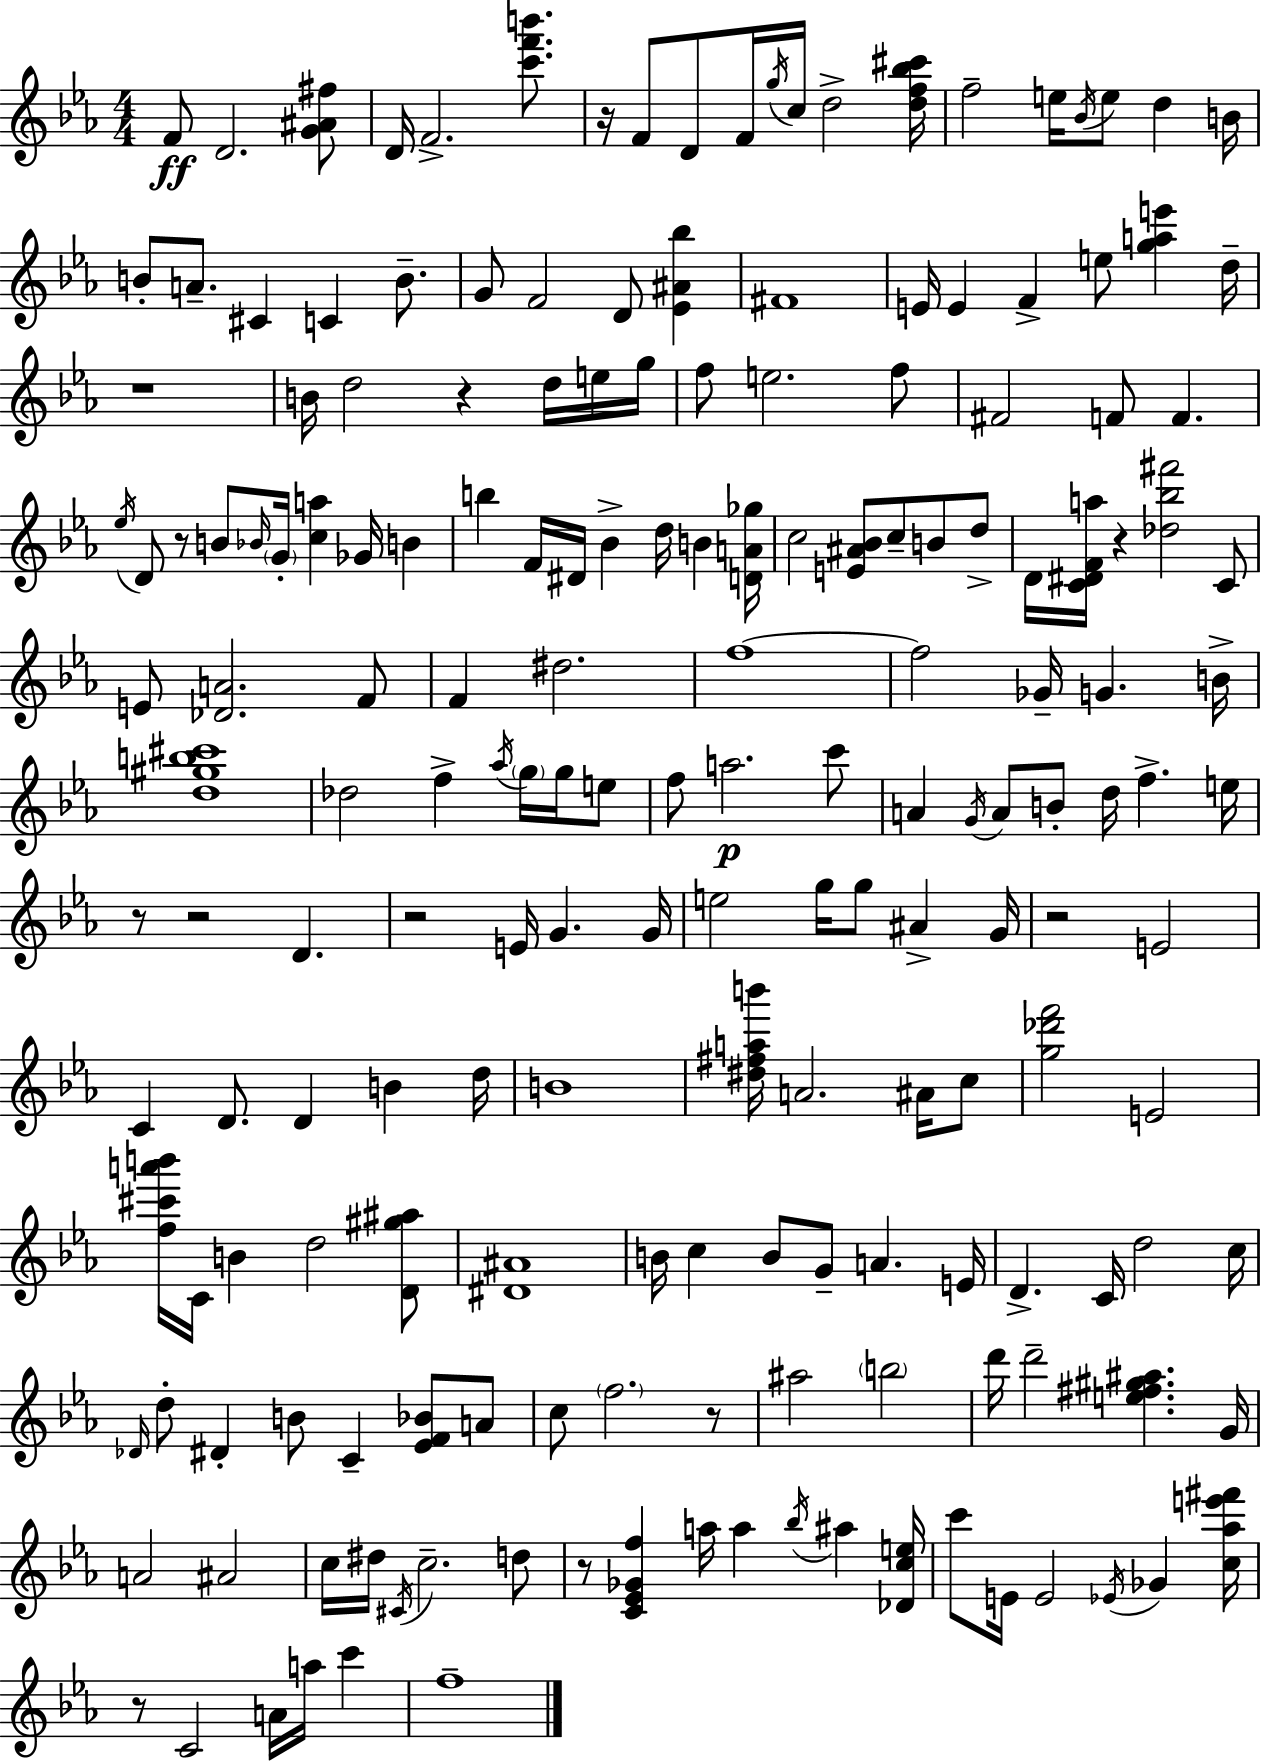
{
  \clef treble
  \numericTimeSignature
  \time 4/4
  \key ees \major
  f'8\ff d'2. <g' ais' fis''>8 | d'16 f'2.-> <c''' f''' b'''>8. | r16 f'8 d'8 f'16 \acciaccatura { g''16 } c''16 d''2-> <d'' f'' bes'' cis'''>16 | f''2-- e''16 \acciaccatura { bes'16 } e''8 d''4 b'16 | \break b'8-. a'8.-- cis'4 c'4 b'8.-- | g'8 f'2 d'8 <ees' ais' bes''>4 | fis'1 | e'16 e'4 f'4-> e''8 <g'' a'' e'''>4 d''16-- | \break r1 | b'16 d''2 r4 d''16 e''16 g''16 | f''8 e''2. f''8 | fis'2 f'8 f'4. | \break \acciaccatura { ees''16 } d'8 r8 b'8 \grace { bes'16 } \parenthesize g'16-. <c'' a''>4 ges'16 b'4 | b''4 f'16 dis'16 bes'4-> d''16 b'4 <d' a' ges''>16 | c''2 <e' ais' bes'>8 c''8-- b'8 d''8-> | d'16 <c' dis' f' a''>16 r4 <des'' bes'' fis'''>2 c'8 | \break e'8 <des' a'>2. f'8 | f'4 dis''2. | f''1~ | f''2 ges'16-- g'4. b'16-> | \break <d'' gis'' b'' cis'''>1 | des''2 f''4-> \acciaccatura { aes''16 } \parenthesize g''16 g''16 e''8 | f''8 a''2.\p c'''8 | a'4 \acciaccatura { g'16 } a'8 b'8-. d''16 f''4.-> e''16 | \break r8 r2 d'4. | r2 e'16 g'4. g'16 | e''2 g''16 g''8 ais'4-> g'16 | r2 e'2 | \break c'4 d'8. d'4 b'4 d''16 | b'1 | <dis'' fis'' a'' b'''>16 a'2. ais'16 c''8 | <g'' des''' f'''>2 e'2 | \break <f'' cis''' a''' b'''>16 c'16 b'4 d''2 <d' gis'' ais''>8 | <dis' ais'>1 | b'16 c''4 b'8 g'8-- a'4. e'16 | d'4.-> c'16 d''2 c''16 | \break \grace { des'16 } d''8-. dis'4-. b'8 c'4-- <ees' f' bes'>8 a'8 | c''8 \parenthesize f''2. r8 | ais''2 \parenthesize b''2 | d'''16 d'''2-- <e'' fis'' gis'' ais''>4. g'16 | \break a'2 ais'2 | c''16 dis''16 \acciaccatura { cis'16 } c''2.-- d''8 | r8 <c' ees' ges' f''>4 a''16 a''4 \acciaccatura { bes''16 } ais''4 <des' c'' e''>16 | c'''8 e'16 e'2 \acciaccatura { ees'16 } ges'4 <c'' aes'' e''' fis'''>16 | \break r8 c'2 a'16 a''16 c'''4 | f''1-- | \bar "|."
}